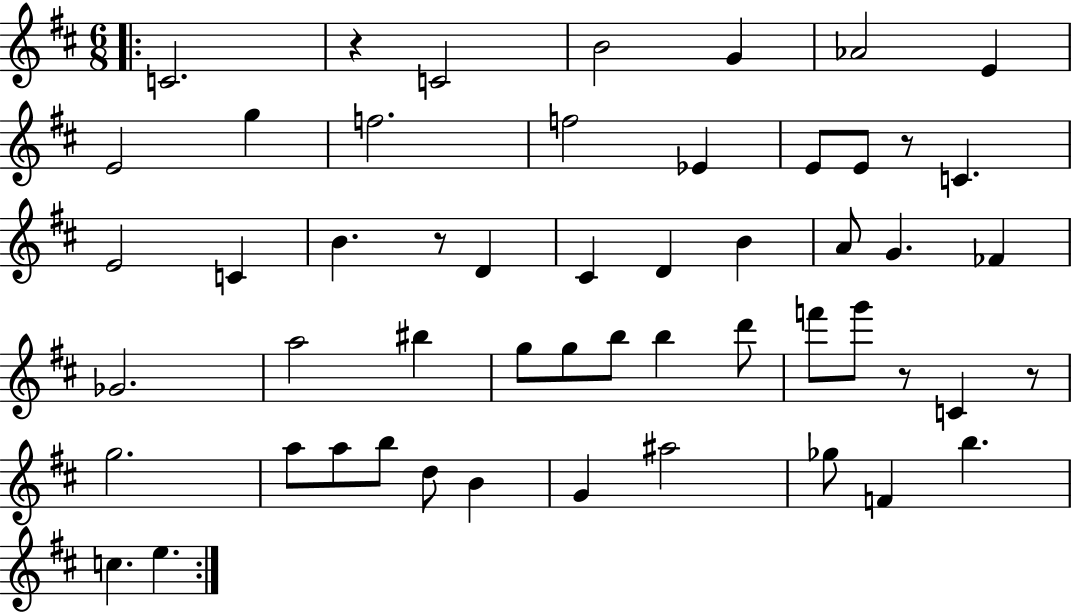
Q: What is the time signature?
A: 6/8